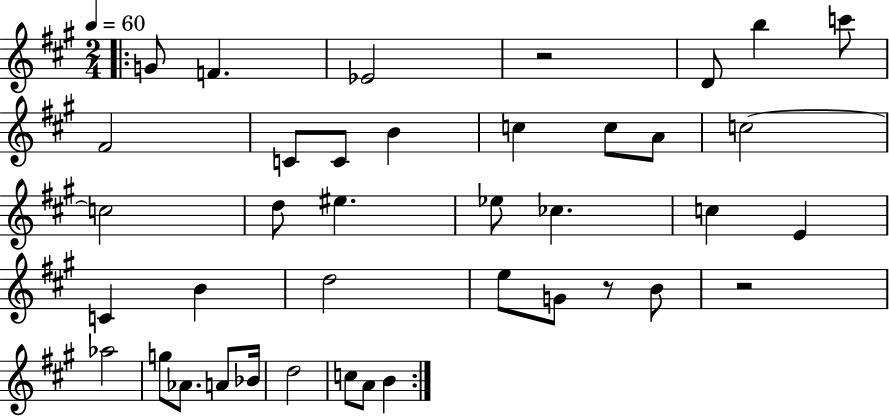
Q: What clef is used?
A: treble